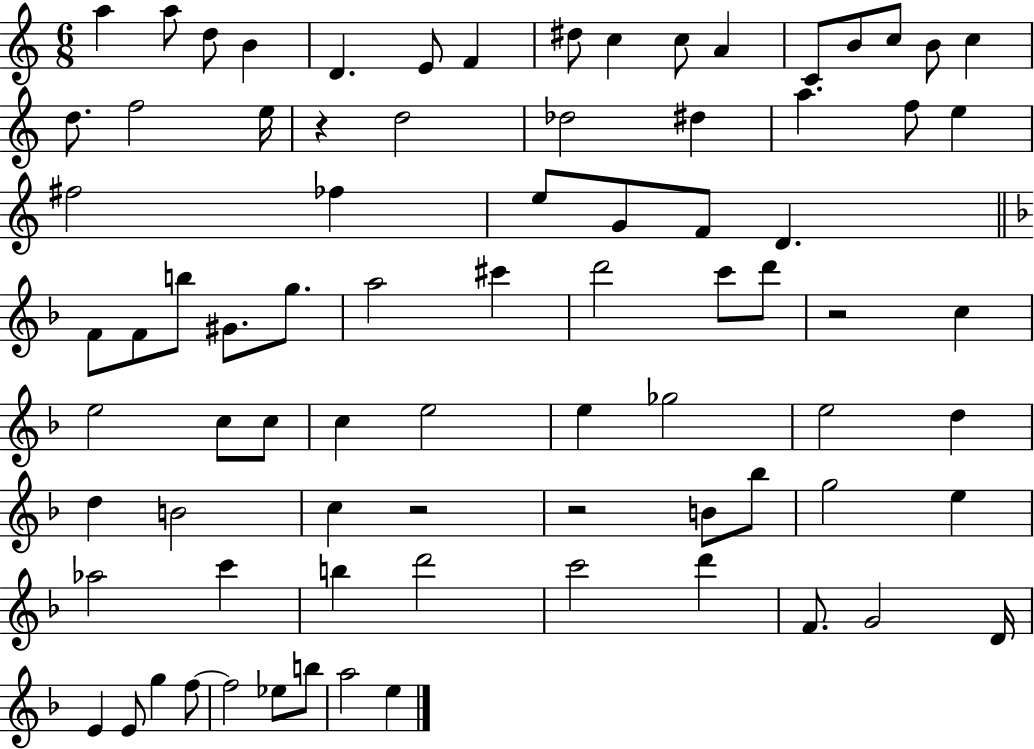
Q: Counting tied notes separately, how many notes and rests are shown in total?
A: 80